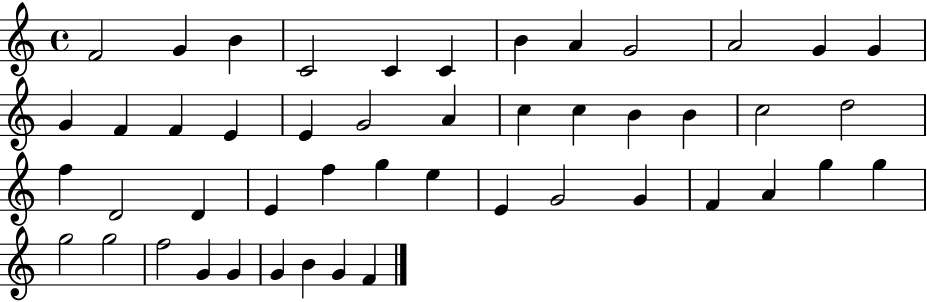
{
  \clef treble
  \time 4/4
  \defaultTimeSignature
  \key c \major
  f'2 g'4 b'4 | c'2 c'4 c'4 | b'4 a'4 g'2 | a'2 g'4 g'4 | \break g'4 f'4 f'4 e'4 | e'4 g'2 a'4 | c''4 c''4 b'4 b'4 | c''2 d''2 | \break f''4 d'2 d'4 | e'4 f''4 g''4 e''4 | e'4 g'2 g'4 | f'4 a'4 g''4 g''4 | \break g''2 g''2 | f''2 g'4 g'4 | g'4 b'4 g'4 f'4 | \bar "|."
}